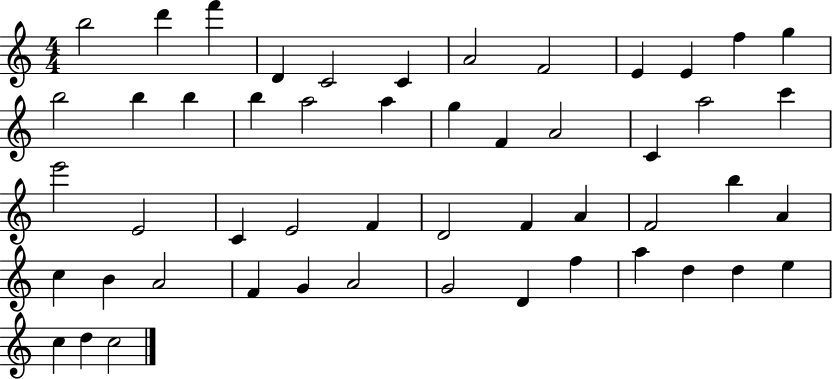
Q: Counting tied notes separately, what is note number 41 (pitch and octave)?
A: A4